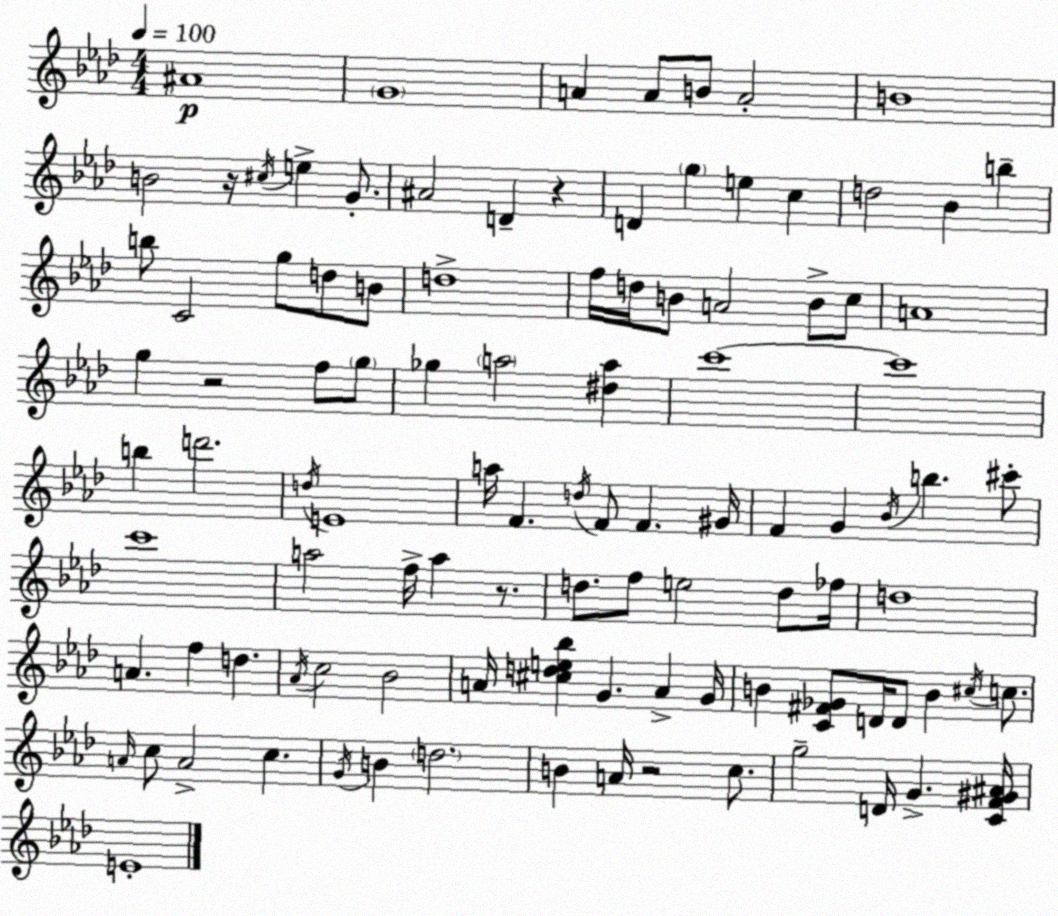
X:1
T:
M:4/4
L:1/8
Q:1/4=100
K:Ab
!p!^A8 | G8 | =A2 =A =B .=A4 | =B8 |
=B4 z/2 {/^c/2} !accent!=e2 .G3/2 | ^A4 !tenuto!=D2 z2 | =D2 g2 =e2 c2 | =d4 B2 !tenuto!=b2 |
=b C4 g =d =B | !accent!=d8 | f/2 =d/2 =B =A4 !accent!=B c | =A8 |
g2 z4 f g | _g2 =a4 [^d=a]2 | c'8- | c'8 |
=b2 =d'6 | {/=d/2} =E8 | =a/2 F3 {/=d/2} F F3 ^G/2 | F2 G2 {/B/2} =b3 .^c' |
c'8 | =a4 !accent!f/2 =a2 z3/2 | =d3/2 f =e4 =d _f/2 | =d8 |
=A3 f2 =d3 | {/A/2} c4 B4 | =A/2 [^c=d=eb]2 G3 !accent!=A2 G/2 | =B2 [C^F_G] =D/2 =D =B2 {/^c/2} =c3/2 |
{=A/2} c !accent!=A4 c3 | {/G/2} =B2 =d6 | =B2 =A/2 z4 c3/2 | !tenuto!g4 =D/2 !accent!G3 [CF^G^A]/2 |
.=E8 |]